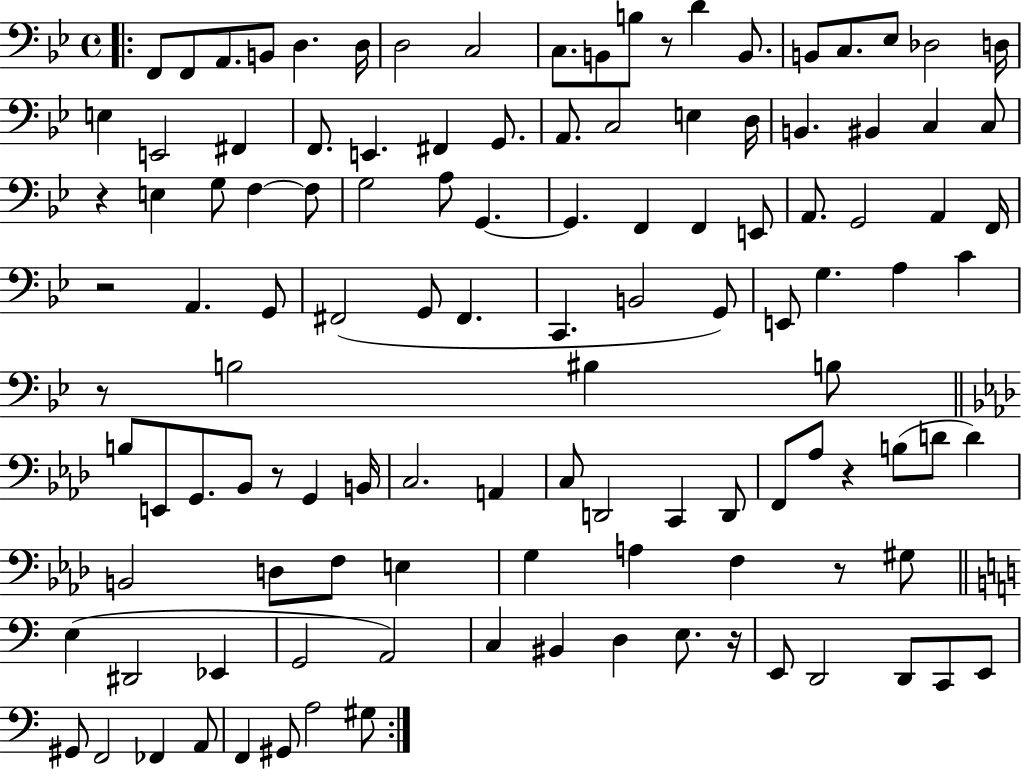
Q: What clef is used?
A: bass